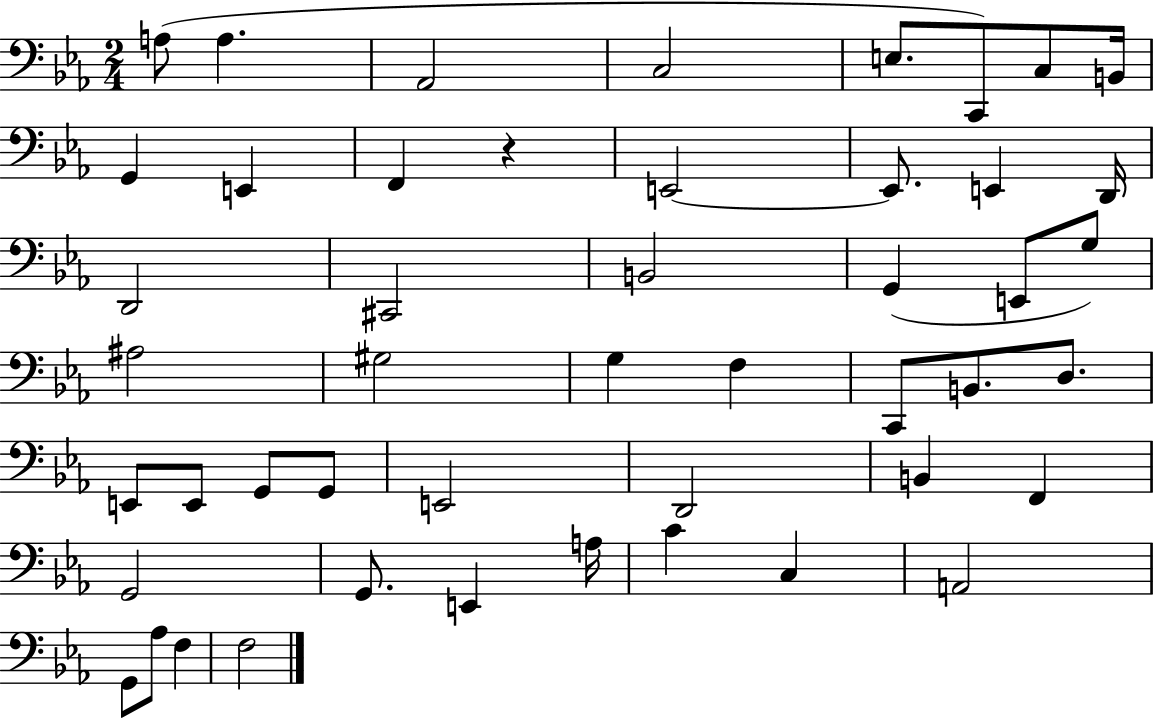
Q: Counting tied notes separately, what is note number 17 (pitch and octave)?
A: C#2